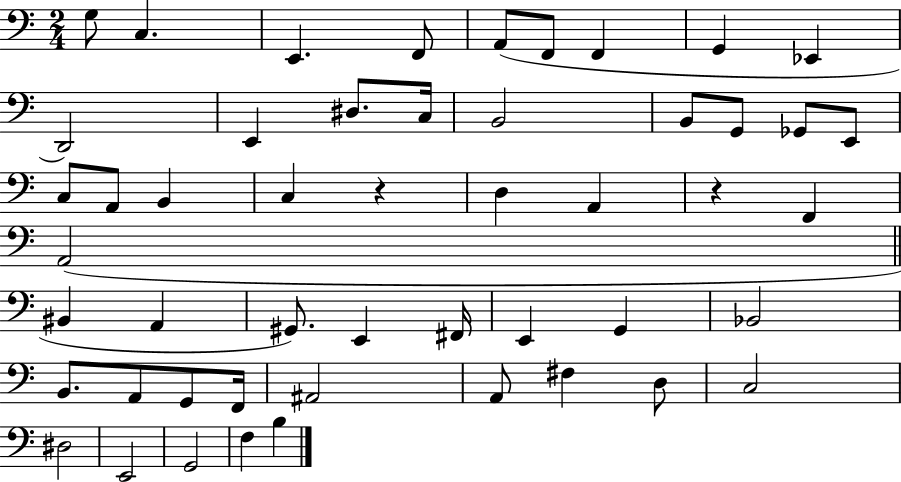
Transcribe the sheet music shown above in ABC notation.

X:1
T:
M:2/4
L:1/8
K:C clef=bass
G, C,3 | E,,3 F,, | (A,, F,, F,,2 | G,,2 _E,,2 |
D,,4) | E,,2 ^D,3/2 C,/2 | B,,4 | B,, G,, _G,, E,, |
C, A,, B,,2 | C,2 z2 | D,2 A,,2 | z2 F,,2 |
(A,,4 ||
K:C clef=bass
^B,,2 A,,2 | ^G,,3/2) E,,2 ^F,,/2 | E,,2 G,,2 | _B,,4 |
B,,3/2 A,, G,, F,,/2 | ^A,,4 | A,, ^F,2 D, | C,4 |
^D,4 | E,,4 | G,,4 | F,2 B,2 |]